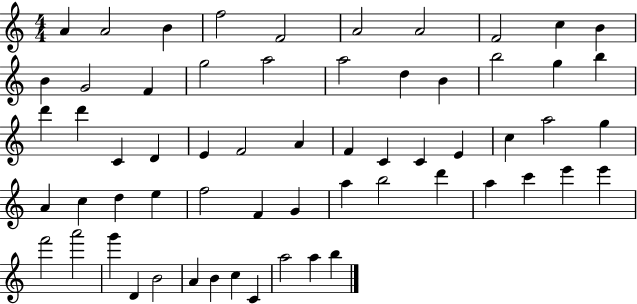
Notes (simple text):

A4/q A4/h B4/q F5/h F4/h A4/h A4/h F4/h C5/q B4/q B4/q G4/h F4/q G5/h A5/h A5/h D5/q B4/q B5/h G5/q B5/q D6/q D6/q C4/q D4/q E4/q F4/h A4/q F4/q C4/q C4/q E4/q C5/q A5/h G5/q A4/q C5/q D5/q E5/q F5/h F4/q G4/q A5/q B5/h D6/q A5/q C6/q E6/q E6/q F6/h A6/h G6/q D4/q B4/h A4/q B4/q C5/q C4/q A5/h A5/q B5/q